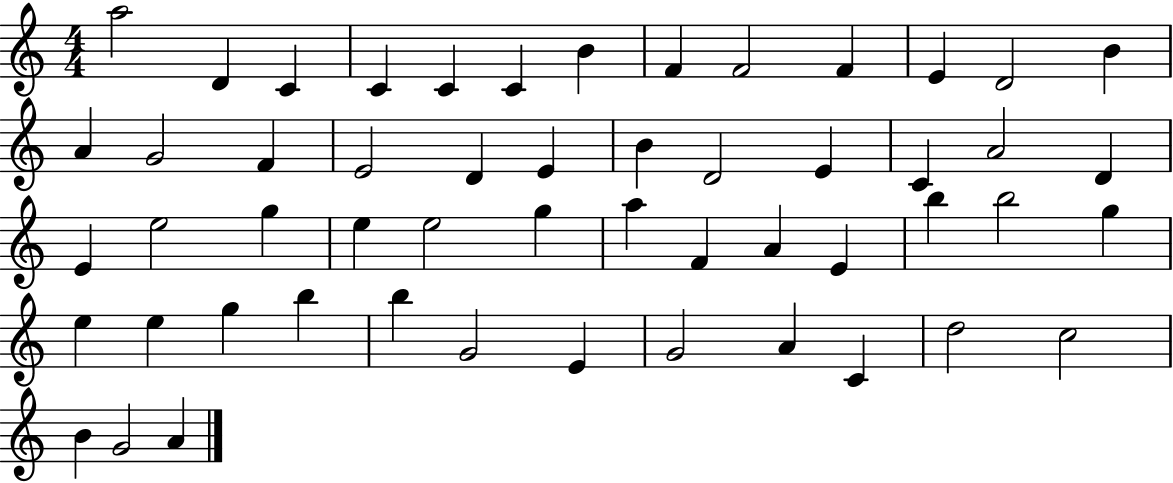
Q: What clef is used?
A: treble